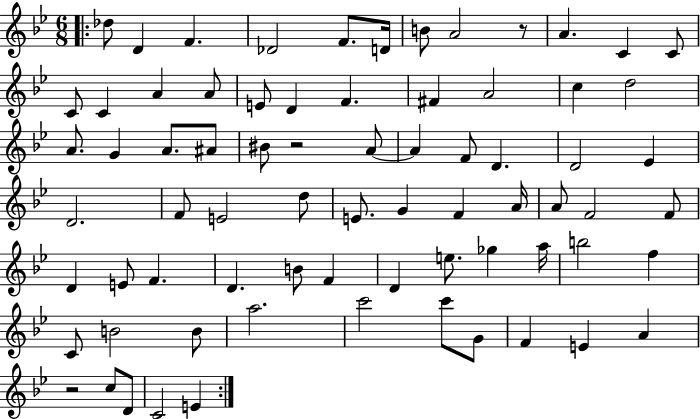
Db5/e D4/q F4/q. Db4/h F4/e. D4/s B4/e A4/h R/e A4/q. C4/q C4/e C4/e C4/q A4/q A4/e E4/e D4/q F4/q. F#4/q A4/h C5/q D5/h A4/e. G4/q A4/e. A#4/e B#4/e R/h A4/e A4/q F4/e D4/q. D4/h Eb4/q D4/h. F4/e E4/h D5/e E4/e. G4/q F4/q A4/s A4/e F4/h F4/e D4/q E4/e F4/q. D4/q. B4/e F4/q D4/q E5/e. Gb5/q A5/s B5/h F5/q C4/e B4/h B4/e A5/h. C6/h C6/e G4/e F4/q E4/q A4/q R/h C5/e D4/e C4/h E4/q